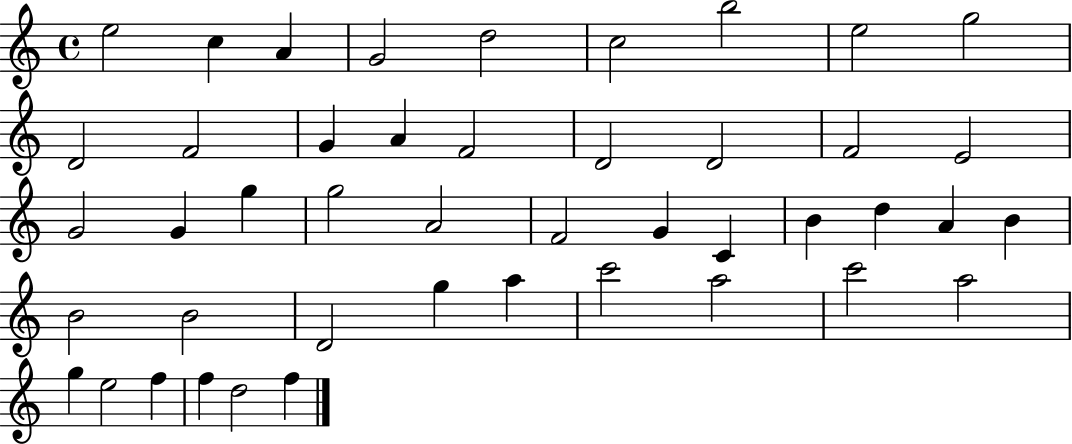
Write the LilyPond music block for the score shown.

{
  \clef treble
  \time 4/4
  \defaultTimeSignature
  \key c \major
  e''2 c''4 a'4 | g'2 d''2 | c''2 b''2 | e''2 g''2 | \break d'2 f'2 | g'4 a'4 f'2 | d'2 d'2 | f'2 e'2 | \break g'2 g'4 g''4 | g''2 a'2 | f'2 g'4 c'4 | b'4 d''4 a'4 b'4 | \break b'2 b'2 | d'2 g''4 a''4 | c'''2 a''2 | c'''2 a''2 | \break g''4 e''2 f''4 | f''4 d''2 f''4 | \bar "|."
}